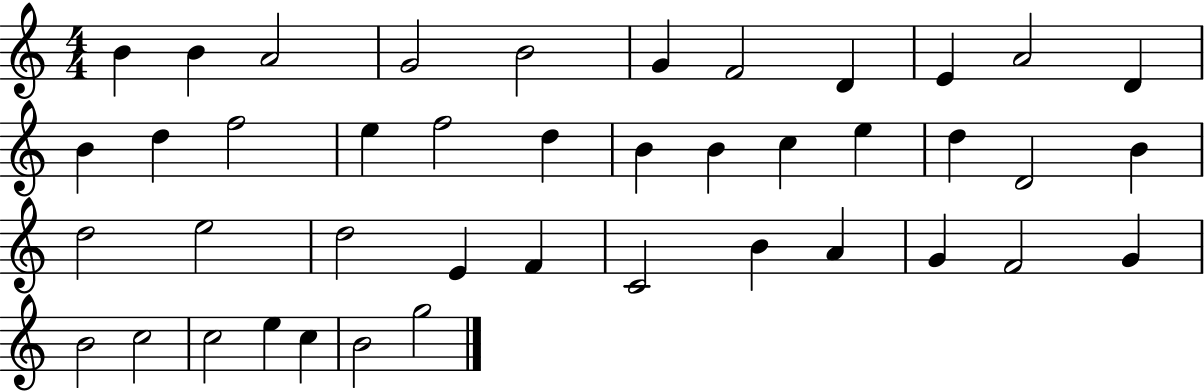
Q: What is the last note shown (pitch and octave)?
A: G5